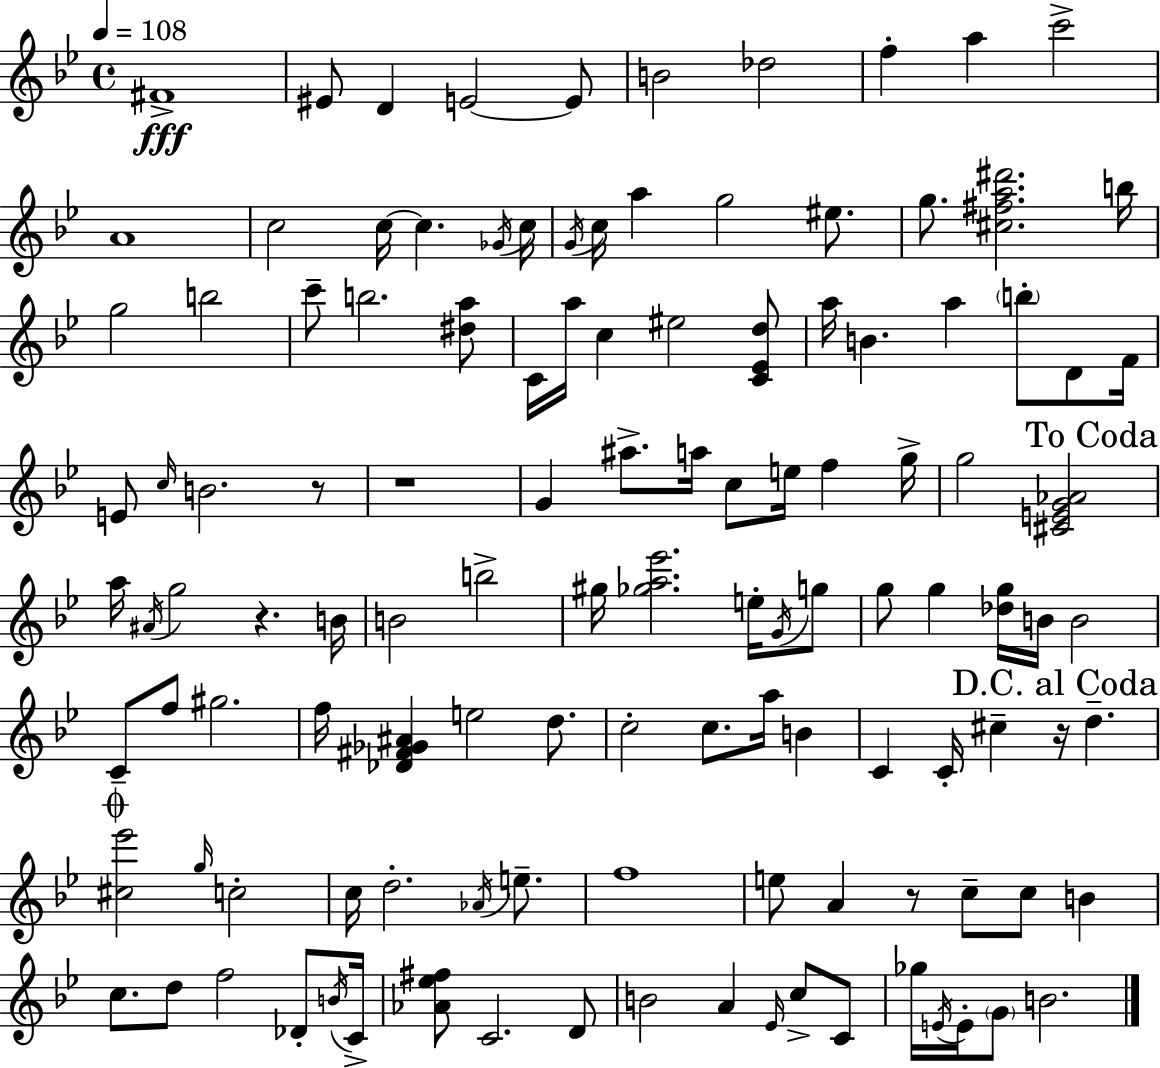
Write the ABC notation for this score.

X:1
T:
M:C
L:1/8
Q:1/4=108
K:Bb
!fff!!accent!^F8 | ^E D2 =E4- =E | =B4 _d4 | .f2 a2 !accent!c'4 |
A8 | c4 c/2- c3 {/_G/2} c/2 | {/G/2} c/2 a2 g4 ^e3/2 | g3/2 [^c^fa^d']6 =b/2 |
g4 =b4 | !tenuto!c' =b6 [^da] | C/2 a/2 c2 ^e4 [C_Ed] | a/2 =B3 a2 .=b D F/2 |
=E {c/2} =B6 z | z8 | G2 !accent!^a3/2 =a/2 c =e/2 f2 !accent!g/2 | g4 [^C=EG_A]4 "^To Coda"|
a/2 {/^A/2} g4 z3 =B/2 | =B4 !accent!=b4 | ^g/2 [_gae']6 .=e/2 {/=G/2} =g | g g2 [_dg]/2 =B/2 =B4 |
!tenuto!C f ^g6 | f/2 [_D^F_G^A]2 =e4 =d3/2 | .c4 c3/2 a/2 =B2 | C2 .C/2 !tenuto!^c2 z/2 !tenuto!d3 "^D.C. al Coda"|
!coda![^ce']4 {g/2} .=c4 | c/2 .d6 {/_A/2} !tenuto!=e3/2 | f8 | =e A2 z !tenuto!c c =B2 |
c3/2 d f4 ._D {/=B/2} !accent!C/2 | [_Ae^f] C6 D | =B4 A2 {E/2} !accent!c C | _g/2 {/=E/2} .=E/2 =G =B6 |]